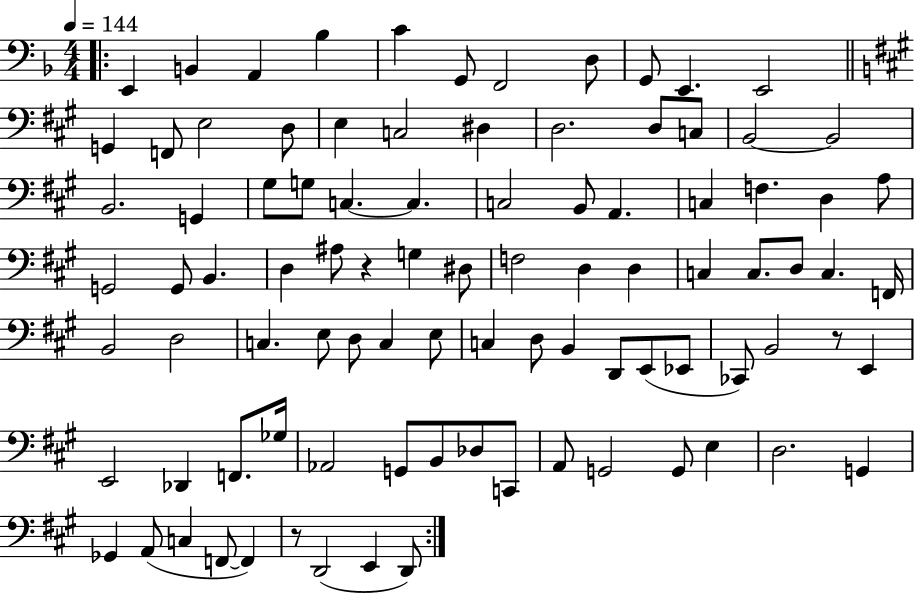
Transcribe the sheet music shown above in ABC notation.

X:1
T:
M:4/4
L:1/8
Q:1/4=144
K:F clef=bass
|: E,,2 =B,,2 A,,2 _B,2 | C2 G,, F,,4 D, | G,, E,,3 E,,4 ||
K:A clef=bass
=G,,2 =F,, E,4 D, | E,2 =C,4 ^D,2 | D,6 D, =C, | B,,4- B,,4 |
B,,6 =G,,2 | G, =G, =C,3- =C,3 | =C,4 B,, A,,3 | =C,2 =F,3 D,2 A, |
=G,,4 =G,, B,,3 | D,2 ^A, z2 =G,2 ^D, | =F,4 D,2 D,2 | =C,2 =C,3/2 D, =C,3 =F,,/2 |
B,,4 D,4 | =C,3 E, D, =C,2 E, | =C,2 D, B,,2 D,, (E,, _E,, | _C,,) B,,4 z E,,2 |
E,,4 _D,,2 =F,,3/2 _G,/2 | _A,,4 =G,, B,, _D, =C,, | A,, =G,,4 =G,, E,2 | D,6 =G,,2 |
_G,,2 (A,, =C,2 =F,,- =F,,2) | z (D,,4 E,,2 D,,) :|